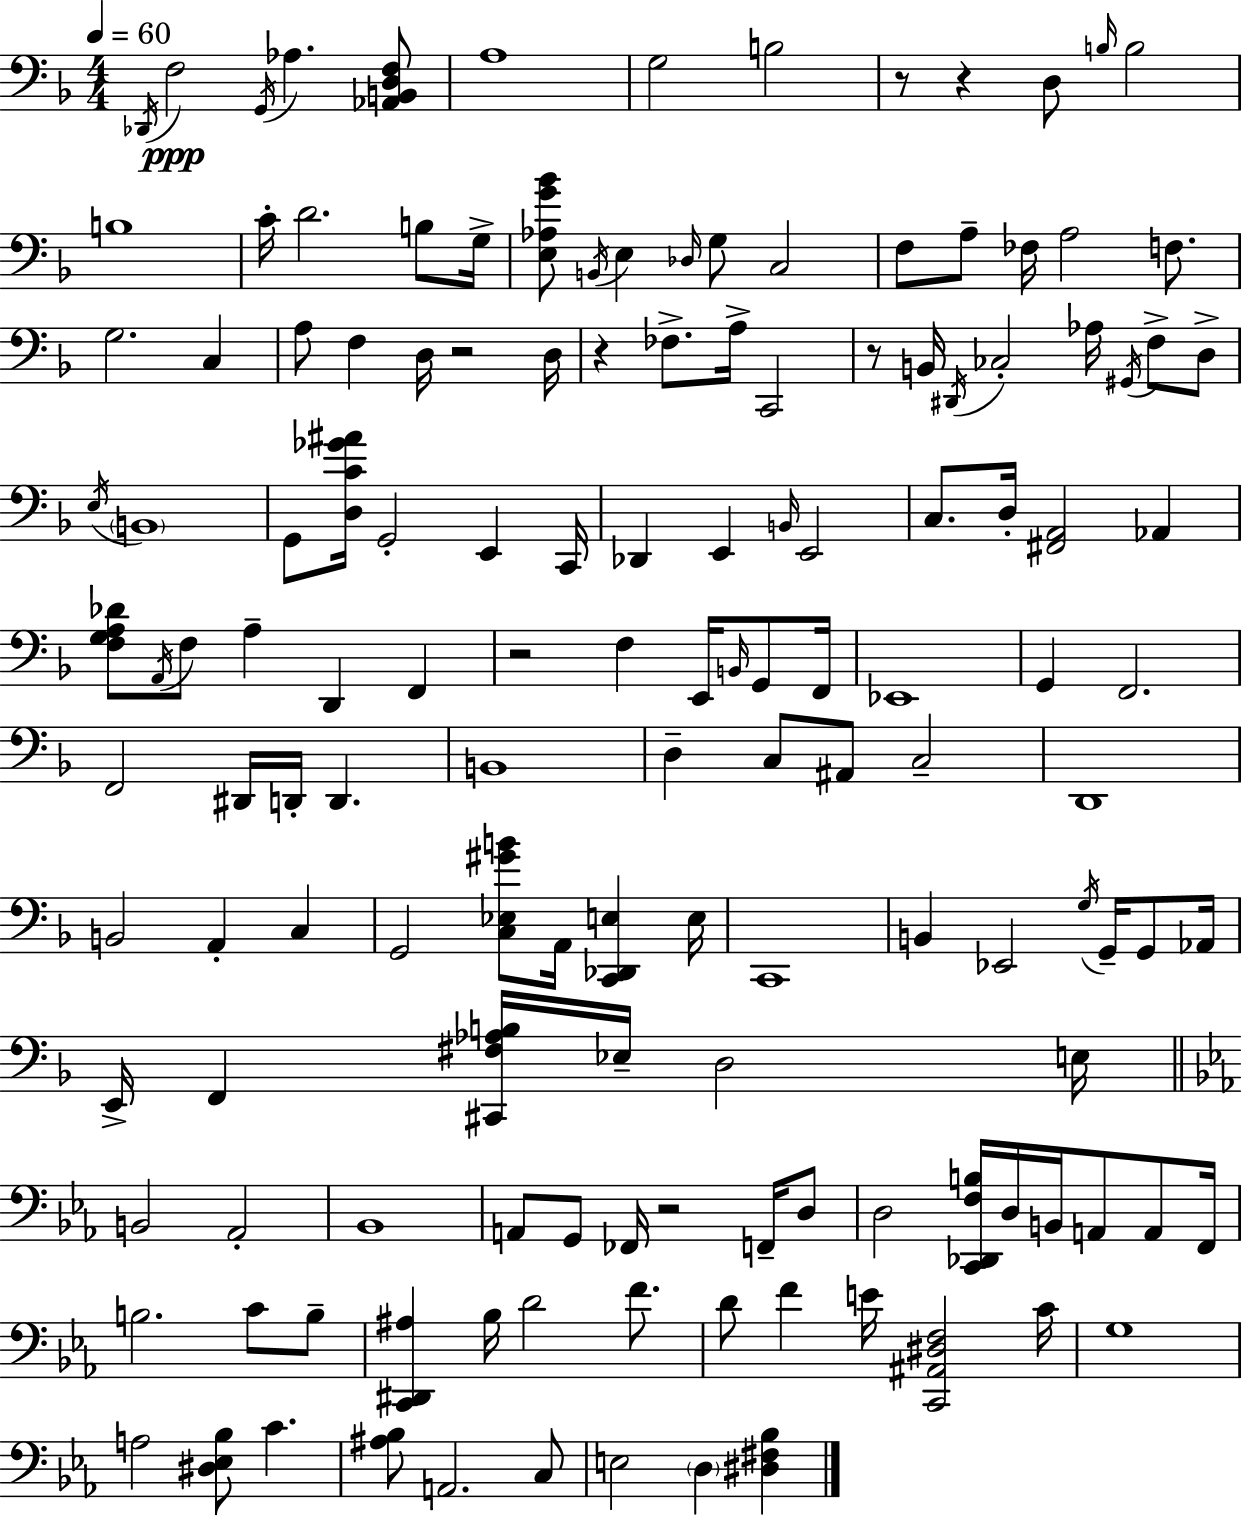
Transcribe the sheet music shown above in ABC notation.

X:1
T:
M:4/4
L:1/8
Q:1/4=60
K:Dm clef=bass
{/_D,,/2} !ppp!F,4 {/G,,/2} _A,3 [_A,,=B,,=D,F,] | A,8 | G,4 =B,4 | z z2 D, {=B,/2} =B,4 |
=B,8 | .C/2 D6 =B, !accent!G,/2 | [E,_A,GB] {/=B,,/2} E,2 {_D,/2} G, C,4 | F, !tenuto!A, _F,/2 A,4 =F,3/2 |
G,6 C,2 | A, F,2 D,/2 z4 D,/2 | z2 !accent!_F,3/2 !accent!A,/2 C,,4 | z =B,,/2 {/^D,,/2} ._C,4 _A,/2 {/^G,,/2} !accent!F, !accent!=D, |
{/E,/2} =B,,8 | G,, [D,C_G^A]/2 .=G,,4 E,,2 C,,/2 | _D,,2 E,,2 {=B,,/2} E,,4 | C,3/2 .D,/2 [^F,,A,,]4 _A,,2 |
[F,G,A,_D] {/A,,/2} F, !tenuto!A,2 =D,,2 F,,2 | z4 F,2 E,,/2 {=B,,/2} G,, F,,/2 | _E,,8 | G,,2 F,,6 |
F,,4 ^D,,/2 .=D,,/2 =D,,3 | =B,,8 | !tenuto!D,2 C, ^A,, !tenuto!C,4 | D,,8 |
=B,,4 .A,,2 C,2 | G,,4 [C,_E,^G=B] A,,/2 [C,,_D,,=E,]2 =E,/2 | C,,8 | =B,,2 _E,,4 {/G,/2} !tenuto!G,,/2 G,, _A,,/2 |
!accent!E,,/2 F,,2 [^C,,^F,_A,=B,]/2 !tenuto!_E,/2 D,4 =E,/2 ||
K:Eb clef=bass
=B,,4 .A,,4 | B,,8 | =A,, G,, _F,,/2 z4 !tenuto!=F,,/2 D, | D,4 [C,,_D,,F,=B,]/2 =D,/2 =B,,/2 =A,, =A,, F,,/2 |
=B,6 C !tenuto!=B, | [C,,^D,,^A,]2 B,/2 =D4 F3/2 | D F2 =E/2 [C,,^A,,^D,F,]4 C/2 | G,8 |
=A,4 [^D,E,B,] C3 | [^A,B,] =A,,6 C, | =E,4 D,2 [^D,^F,B,]2 |]